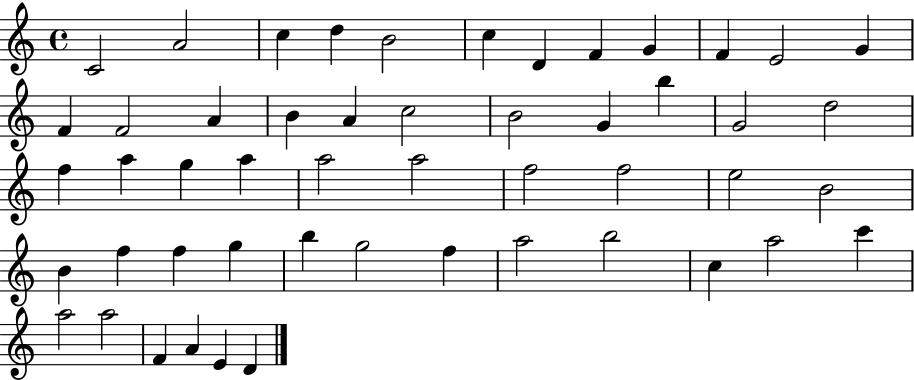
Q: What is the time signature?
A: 4/4